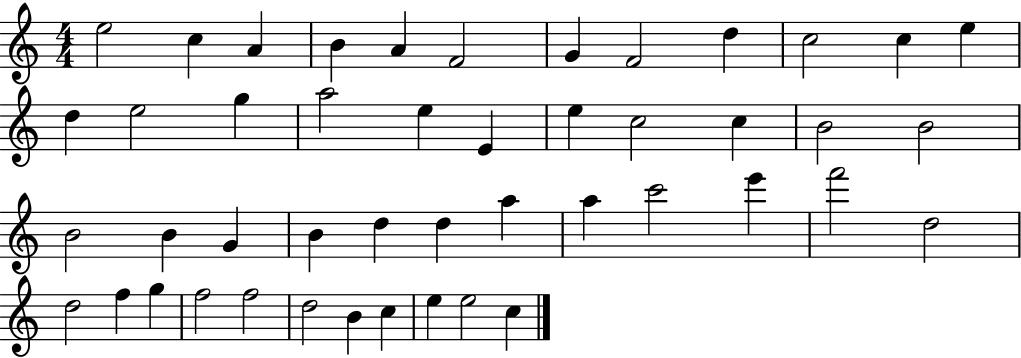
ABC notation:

X:1
T:
M:4/4
L:1/8
K:C
e4 c2 A2 | B2 A2 F4 | G2 F4 d2 | c4 c2 e2 |
d2 e4 g2 | a4 e2 E2 | e2 c4 c2 | B4 B4 |
B4 B2 G2 | B2 d2 d2 a2 | a2 c'4 e'2 | f'4 d4 |
d4 f2 g2 | f4 f4 | d4 B2 c2 | e2 e4 c2 |]